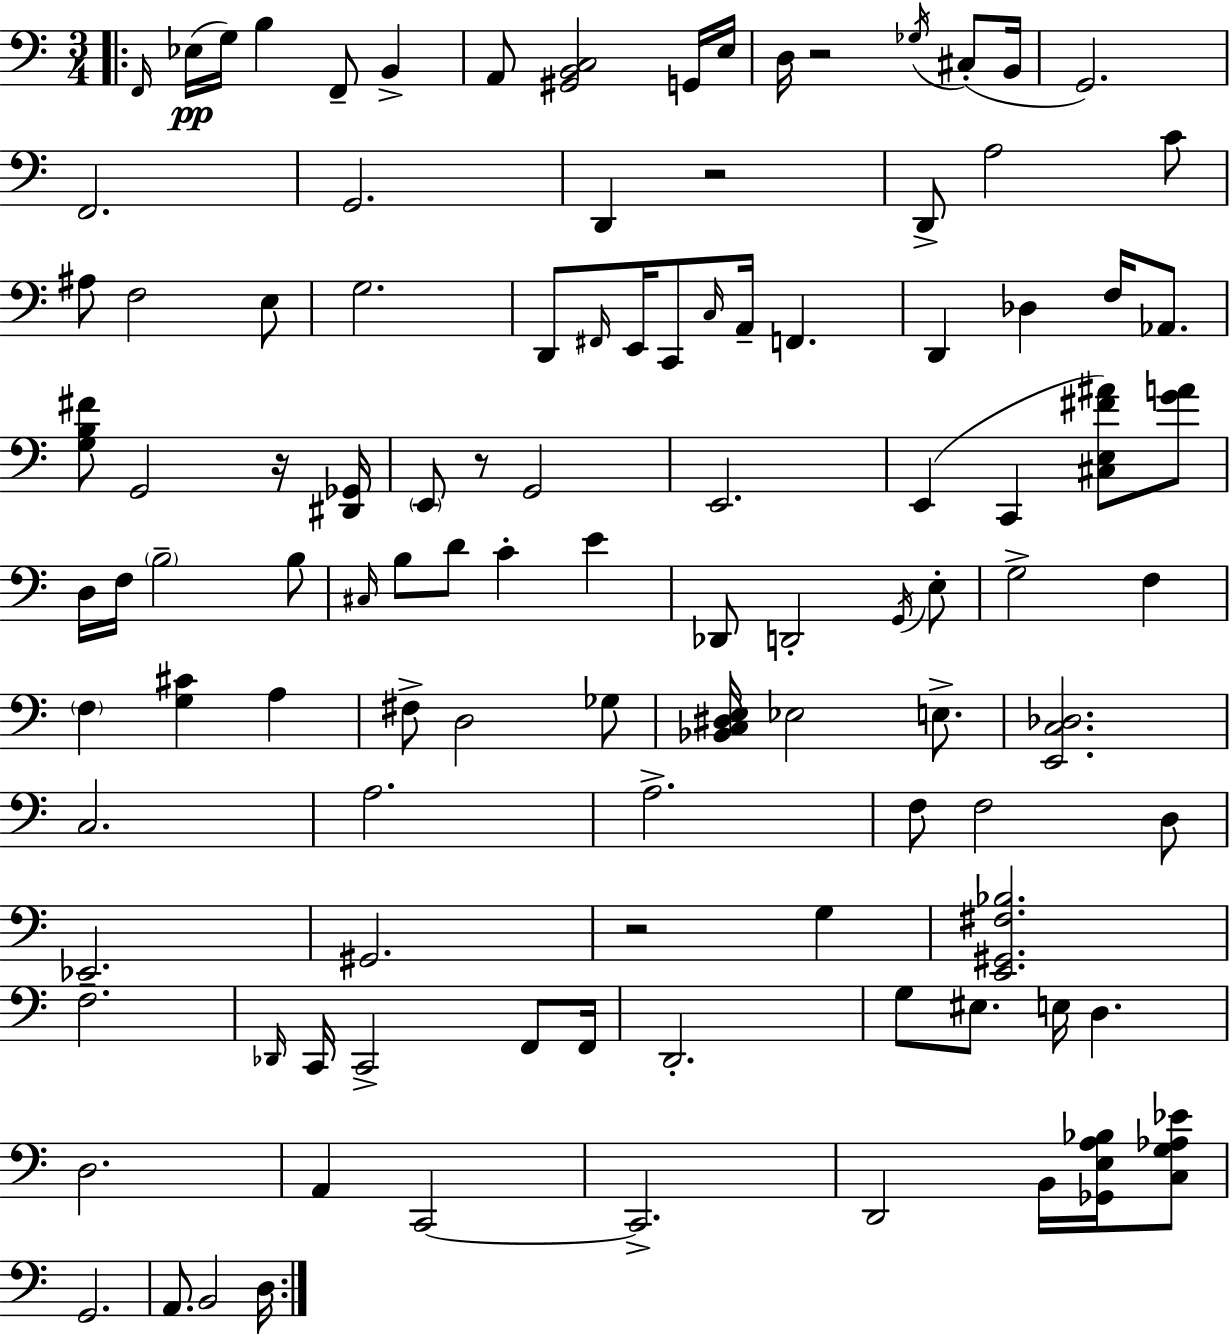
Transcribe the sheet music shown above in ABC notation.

X:1
T:
M:3/4
L:1/8
K:C clef=bass
|: {F,,/2} (!pp!_E,/2 G,/2) B,2 !tenuto!F,, !accent!B,,2 | A,, [^G,,B,,C,]4 =G,,/2 E,/2 | D,/2 z4 {/_G,/2} (.^C, B,,/2 | G,,6) |
F,,6 | G,,6 | D,,2 z4 | !accent!D,, A,4 C |
^A, F,4 E, | G,6 | D,, {^F,,/2} E,,/2 C,, {C,/2} !tenuto!A,,/2 =F,,3 | D,,2 _D,2 F,/2 _A,,3/2 |
[G,B,^F] G,,4 z/2 [^D,,_G,,]/2 | E,, z G,,4 | E,,6 | (E,,2 C,,2 [^C,E,^F^A]) [G=A] |
D,/2 F,/2 !tenuto!B,4 B, | {^C,/2} B, D .=C2 E2 | _D,, .=D,,4 {/G,,/2} .E, | !accent!G,4 F,2 |
F,2 [G,^C]2 A,2 | !accent!^F, D,4 _G, | [_B,,C,^D,E,]/2 _E,4 !accent!=E,3/2 | [E,,C,_D,]6 |
C,6 | A,6 | !accent!A,6 | F, F,4 D, |
!tenuto!_E,,6 | ^G,,6 | z4 G,2 | [E,,^G,,^F,_B,]6 |
F,6 | {_D,,/2} C,,/2 !accent!C,,4 F,, F,,/2 | .D,,6 | G, ^E,3/2 =E,/2 D,3 |
D,6 | A,,2 C,,4- | !accent!C,,6 | D,,4 B,,/2 [_G,,E,A,_B,]/2 [C,=G,_A,_E] |
G,,6 | A,,3/2 B,,4 D,/2 :|